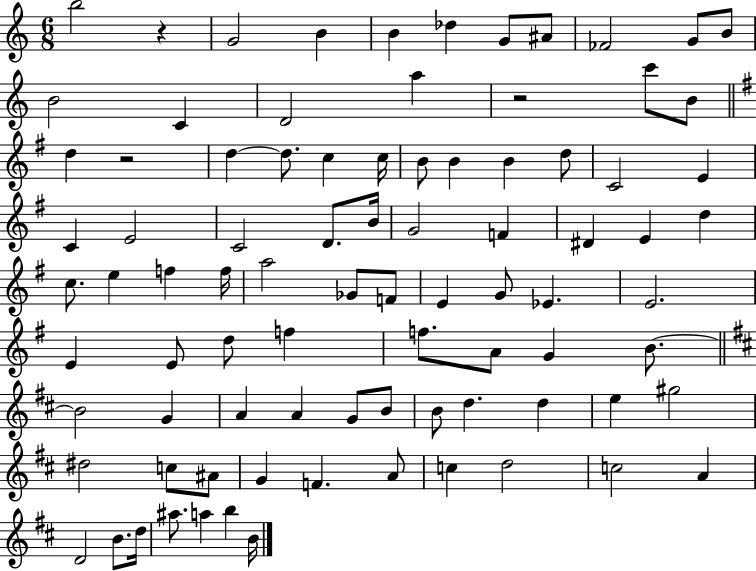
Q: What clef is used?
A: treble